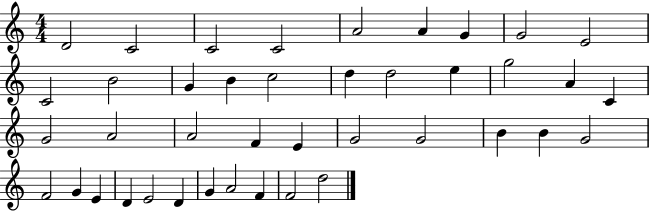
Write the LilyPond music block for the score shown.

{
  \clef treble
  \numericTimeSignature
  \time 4/4
  \key c \major
  d'2 c'2 | c'2 c'2 | a'2 a'4 g'4 | g'2 e'2 | \break c'2 b'2 | g'4 b'4 c''2 | d''4 d''2 e''4 | g''2 a'4 c'4 | \break g'2 a'2 | a'2 f'4 e'4 | g'2 g'2 | b'4 b'4 g'2 | \break f'2 g'4 e'4 | d'4 e'2 d'4 | g'4 a'2 f'4 | f'2 d''2 | \break \bar "|."
}